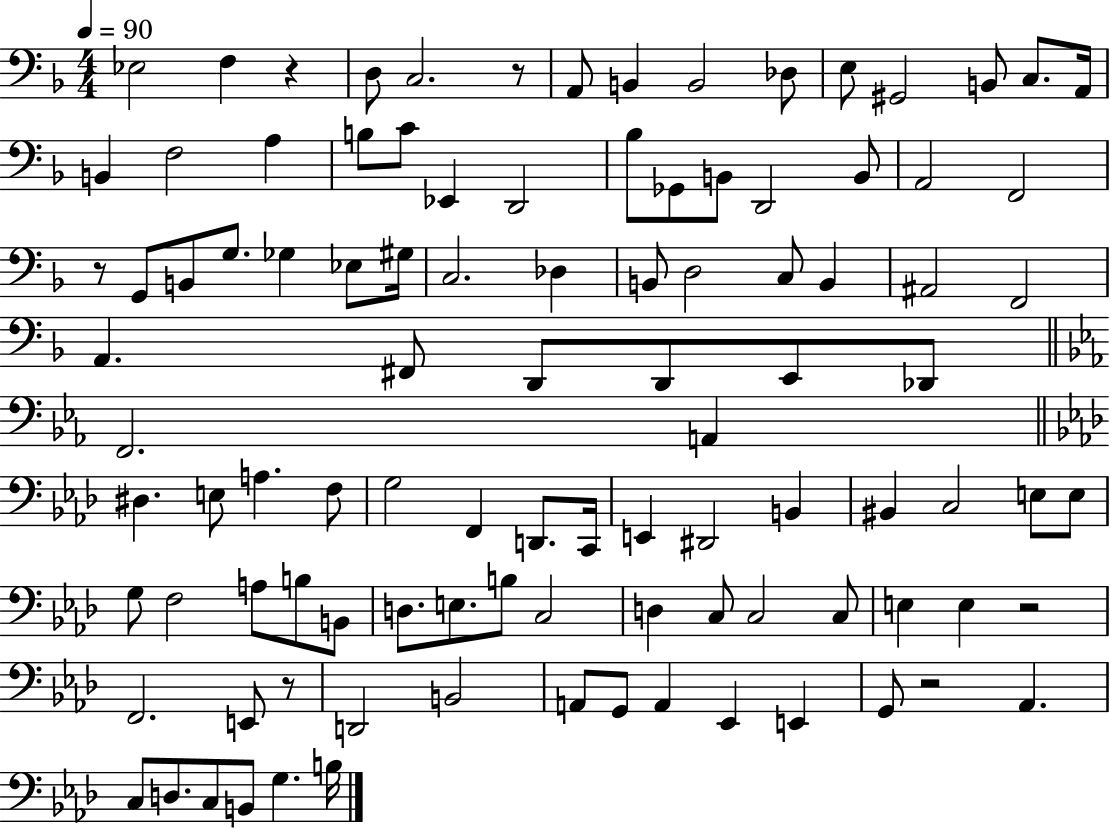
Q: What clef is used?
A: bass